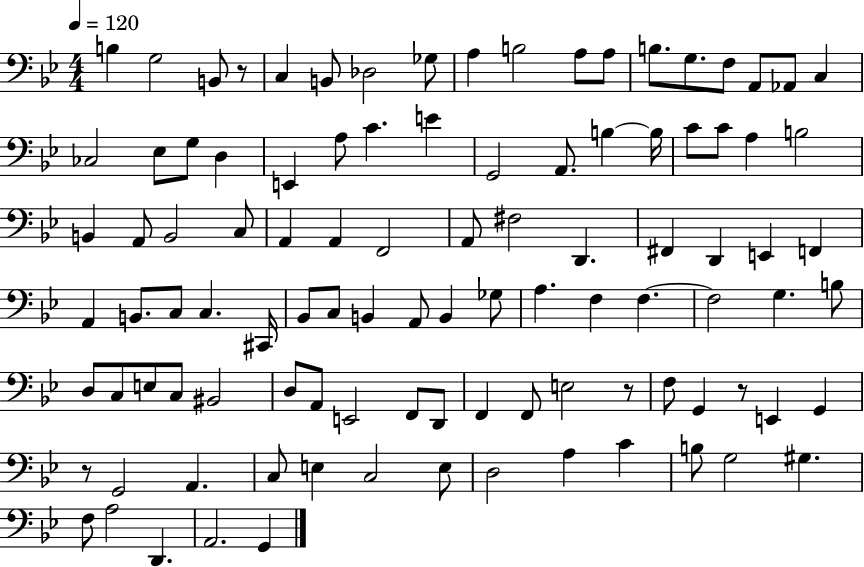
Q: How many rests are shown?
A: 4